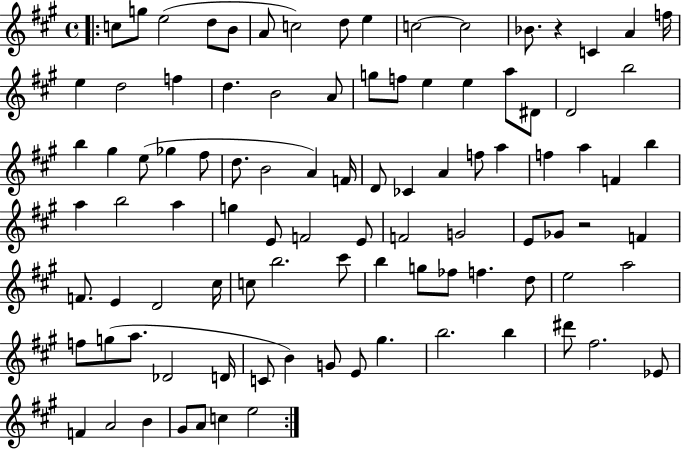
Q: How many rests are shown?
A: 2